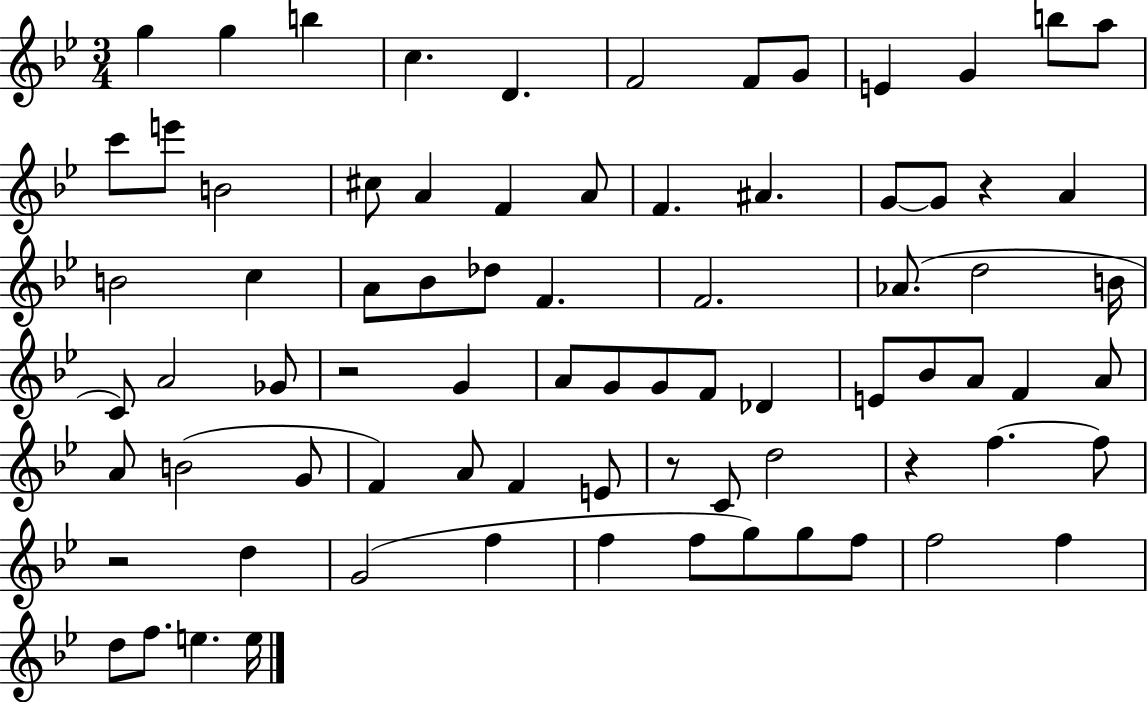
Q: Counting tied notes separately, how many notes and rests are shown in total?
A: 78